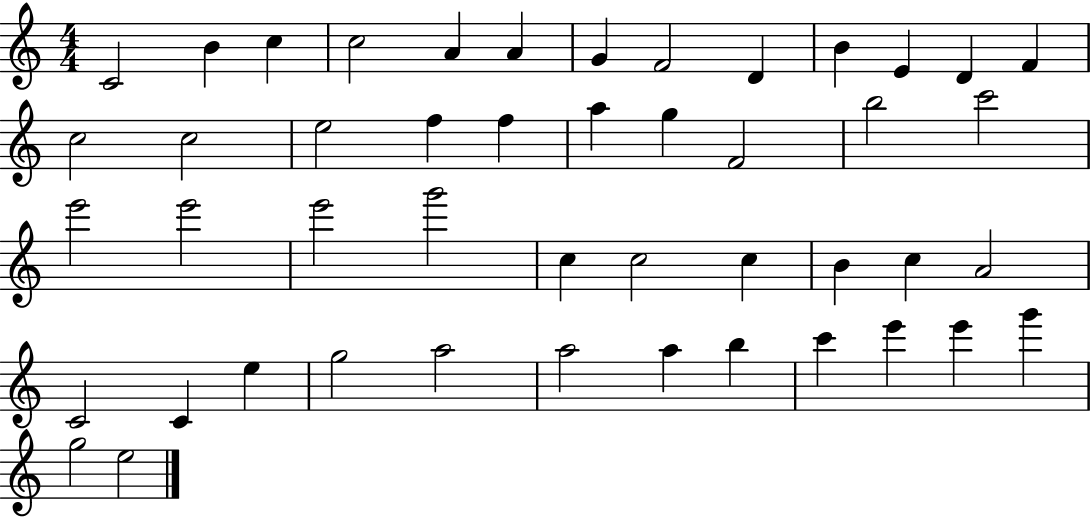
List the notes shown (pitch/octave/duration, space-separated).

C4/h B4/q C5/q C5/h A4/q A4/q G4/q F4/h D4/q B4/q E4/q D4/q F4/q C5/h C5/h E5/h F5/q F5/q A5/q G5/q F4/h B5/h C6/h E6/h E6/h E6/h G6/h C5/q C5/h C5/q B4/q C5/q A4/h C4/h C4/q E5/q G5/h A5/h A5/h A5/q B5/q C6/q E6/q E6/q G6/q G5/h E5/h